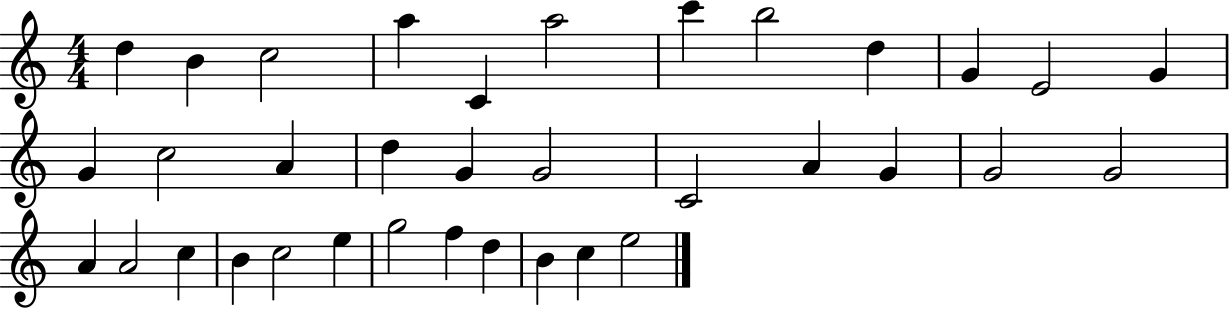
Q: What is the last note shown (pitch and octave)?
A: E5